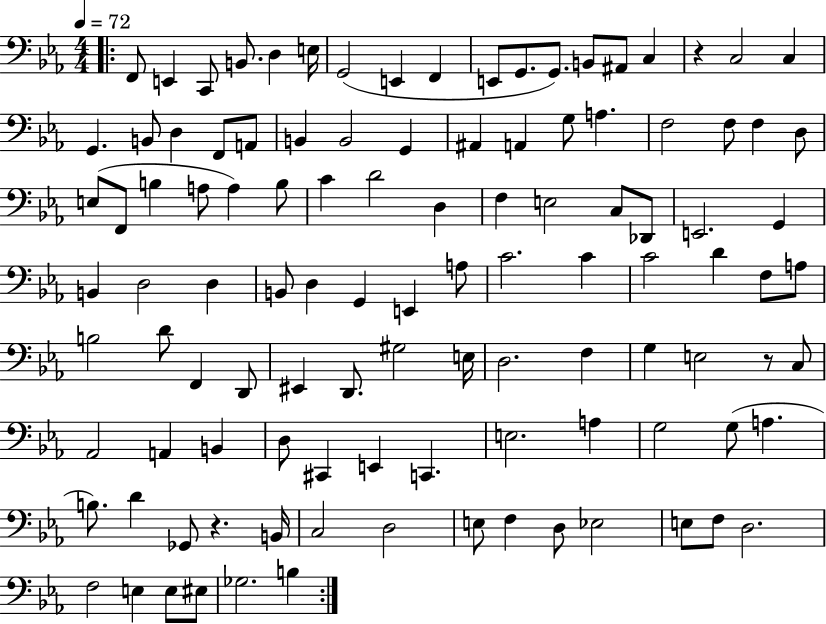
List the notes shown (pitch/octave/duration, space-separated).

F2/e E2/q C2/e B2/e. D3/q E3/s G2/h E2/q F2/q E2/e G2/e. G2/e. B2/e A#2/e C3/q R/q C3/h C3/q G2/q. B2/e D3/q F2/e A2/e B2/q B2/h G2/q A#2/q A2/q G3/e A3/q. F3/h F3/e F3/q D3/e E3/e F2/e B3/q A3/e A3/q B3/e C4/q D4/h D3/q F3/q E3/h C3/e Db2/e E2/h. G2/q B2/q D3/h D3/q B2/e D3/q G2/q E2/q A3/e C4/h. C4/q C4/h D4/q F3/e A3/e B3/h D4/e F2/q D2/e E#2/q D2/e. G#3/h E3/s D3/h. F3/q G3/q E3/h R/e C3/e Ab2/h A2/q B2/q D3/e C#2/q E2/q C2/q. E3/h. A3/q G3/h G3/e A3/q. B3/e. D4/q Gb2/e R/q. B2/s C3/h D3/h E3/e F3/q D3/e Eb3/h E3/e F3/e D3/h. F3/h E3/q E3/e E#3/e Gb3/h. B3/q